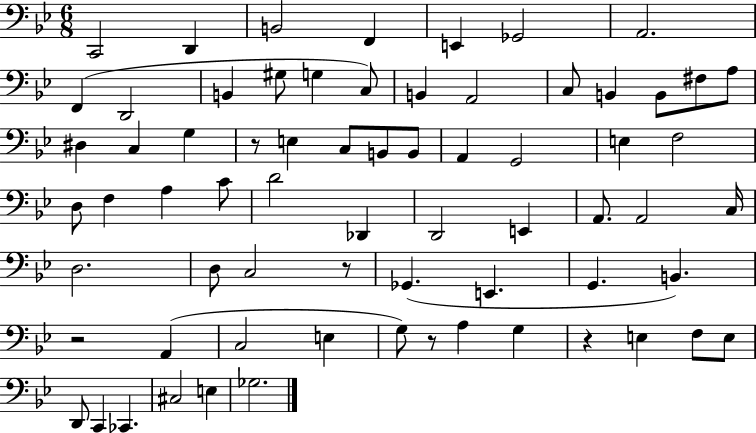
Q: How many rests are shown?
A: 5